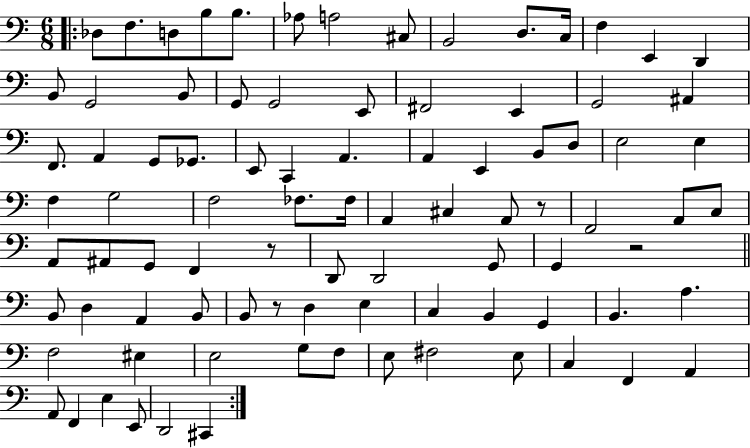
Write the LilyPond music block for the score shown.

{
  \clef bass
  \numericTimeSignature
  \time 6/8
  \key c \major
  \repeat volta 2 { \bar ".|:" des8 f8. d8 b8 b8. | aes8 a2 cis8 | b,2 d8. c16 | f4 e,4 d,4 | \break b,8 g,2 b,8 | g,8 g,2 e,8 | fis,2 e,4 | g,2 ais,4 | \break f,8. a,4 g,8 ges,8. | e,8 c,4 a,4. | a,4 e,4 b,8 d8 | e2 e4 | \break f4 g2 | f2 fes8. fes16 | a,4 cis4 a,8 r8 | f,2 a,8 c8 | \break a,8 ais,8 g,8 f,4 r8 | d,8 d,2 g,8 | g,4 r2 | \bar "||" \break \key a \minor b,8 d4 a,4 b,8 | b,8 r8 d4 e4 | c4 b,4 g,4 | b,4. a4. | \break f2 eis4 | e2 g8 f8 | e8 fis2 e8 | c4 f,4 a,4 | \break a,8 f,4 e4 e,8 | d,2 cis,4 | }
}